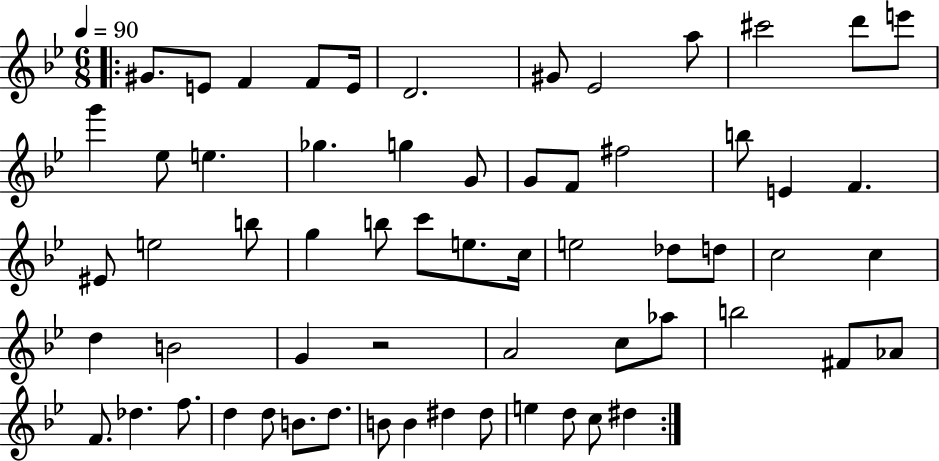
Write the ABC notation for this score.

X:1
T:
M:6/8
L:1/8
Q:1/4=90
K:Bb
|: ^G3/2 =E F2 F =E/2 | D6 | ^G E4 a | ^c'4 d' =e' |
g'2 e =e3 | _g3 =g2 =G | G F ^f4 | =b =E2 F3 |
^E =e4 =b | g2 =b c' =e3/2 c/2 | =e4 _d =d | c4 c2 |
d2 =B4 | G2 z4 | A4 c _a | =b4 ^F _A |
F3/2 _d3 f3/2 | d2 d =B3/2 d3/2 | =B =B2 ^d2 ^d | =e2 d c ^d2 :|